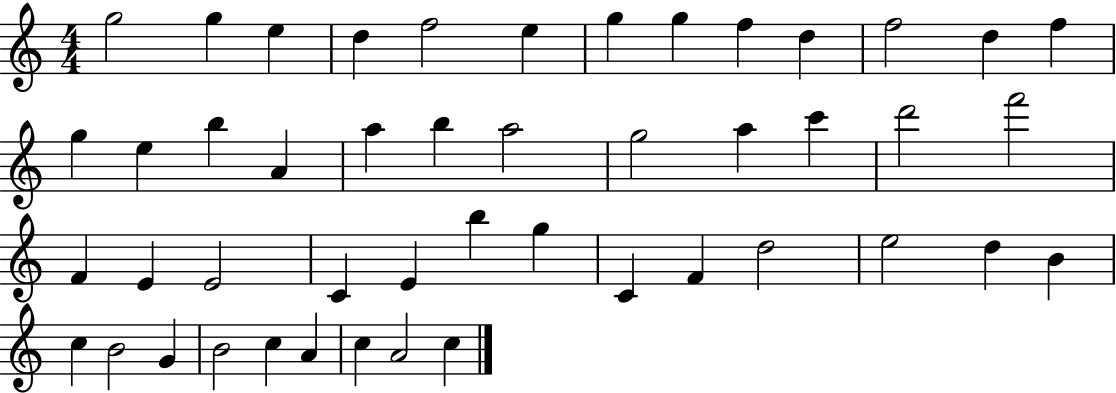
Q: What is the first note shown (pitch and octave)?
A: G5